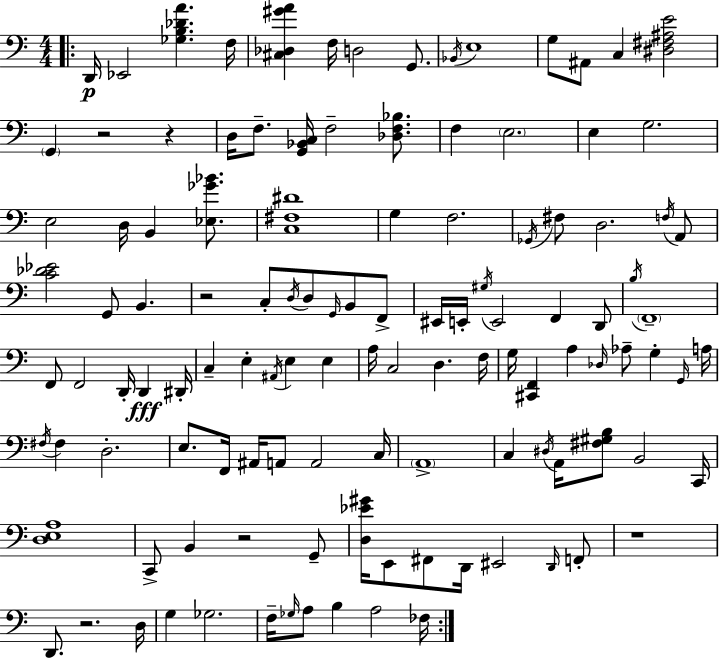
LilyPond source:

{
  \clef bass
  \numericTimeSignature
  \time 4/4
  \key a \minor
  \repeat volta 2 { \bar ".|:" d,16\p ees,2 <ges b des' a'>4. f16 | <cis des gis' a'>4 f16 d2 g,8. | \acciaccatura { bes,16 } e1 | g8 ais,8 c4 <dis fis ais e'>2 | \break \parenthesize g,4 r2 r4 | d16 f8.-- <g, bes, c>16 f2-- <des f bes>8. | f4 \parenthesize e2. | e4 g2. | \break e2 d16 b,4 <ees ges' bes'>8. | <c fis dis'>1 | g4 f2. | \acciaccatura { ges,16 } fis8 d2. \acciaccatura { f16 } a,8 | \break <c' des' ees'>2 g,8 b,4. | r2 c8-. \acciaccatura { d16 } d8 \grace { g,16 } b,8 f,8-> | eis,16 e,16-. \acciaccatura { gis16 } e,2 f,4 d,8 | \acciaccatura { b16 } \parenthesize f,1-- | \break f,8 f,2 d,16-. d,4\fff dis,16-. | c4-- e4-. \acciaccatura { ais,16 } e4 e4 | a16 c2 d4. f16 | g16 <cis, f,>4 a4 \grace { des16 } aes8-- g4-. \grace { g,16 } a16 | \break \acciaccatura { fis16 } fis4 d2.-. | e8. f,16 ais,16 a,8 a,2 c16 | \parenthesize a,1-> | c4 \acciaccatura { dis16 } a,16 <fis gis b>8 b,2 c,16 | \break <d e a>1 | c,8-> b,4 r2 g,8-- | <d ees' gis'>16 e,8 fis,8 d,16 eis,2 \grace { d,16 } f,8-. | r1 | \break d,8. r2. d16 | g4 ges2. | f16-- \grace { ges16 } a8 b4 a2 fes16 | }
}